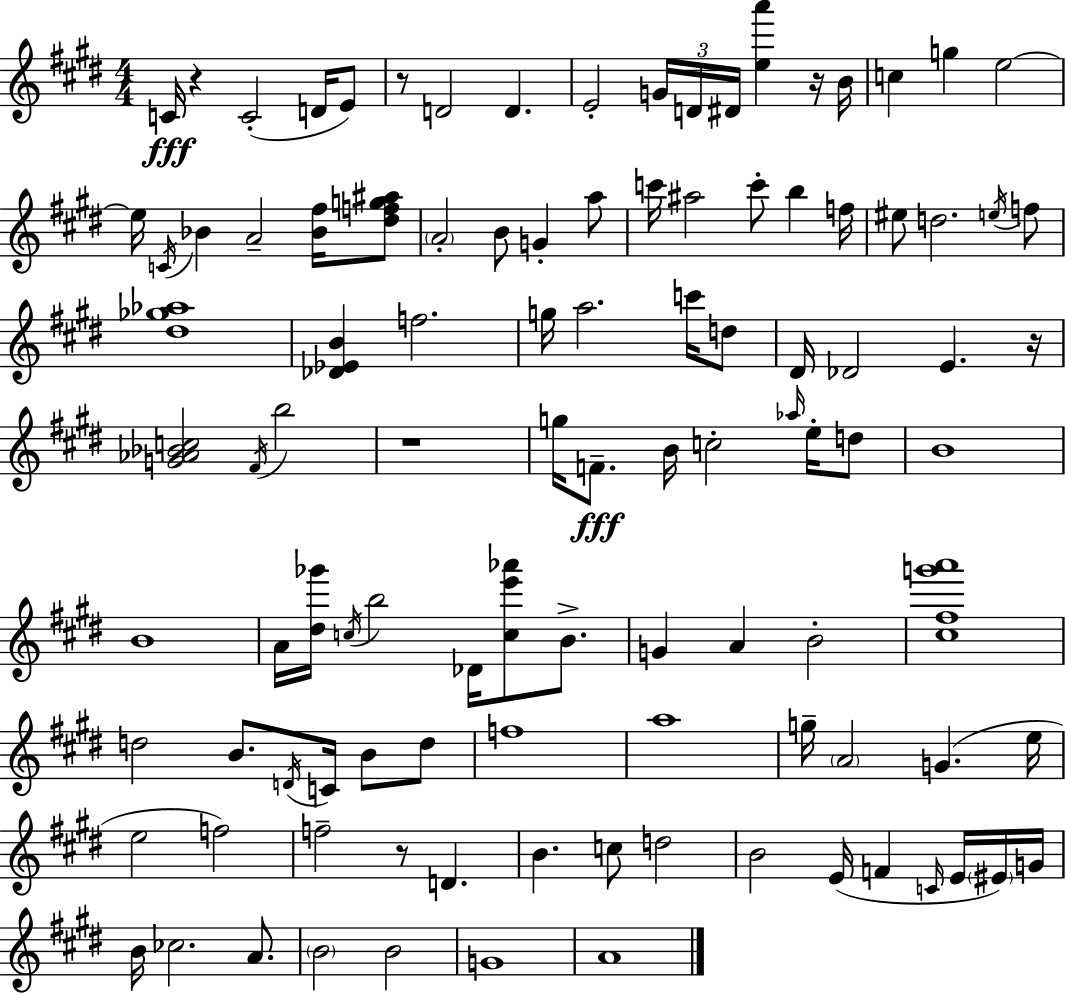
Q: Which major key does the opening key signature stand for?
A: E major